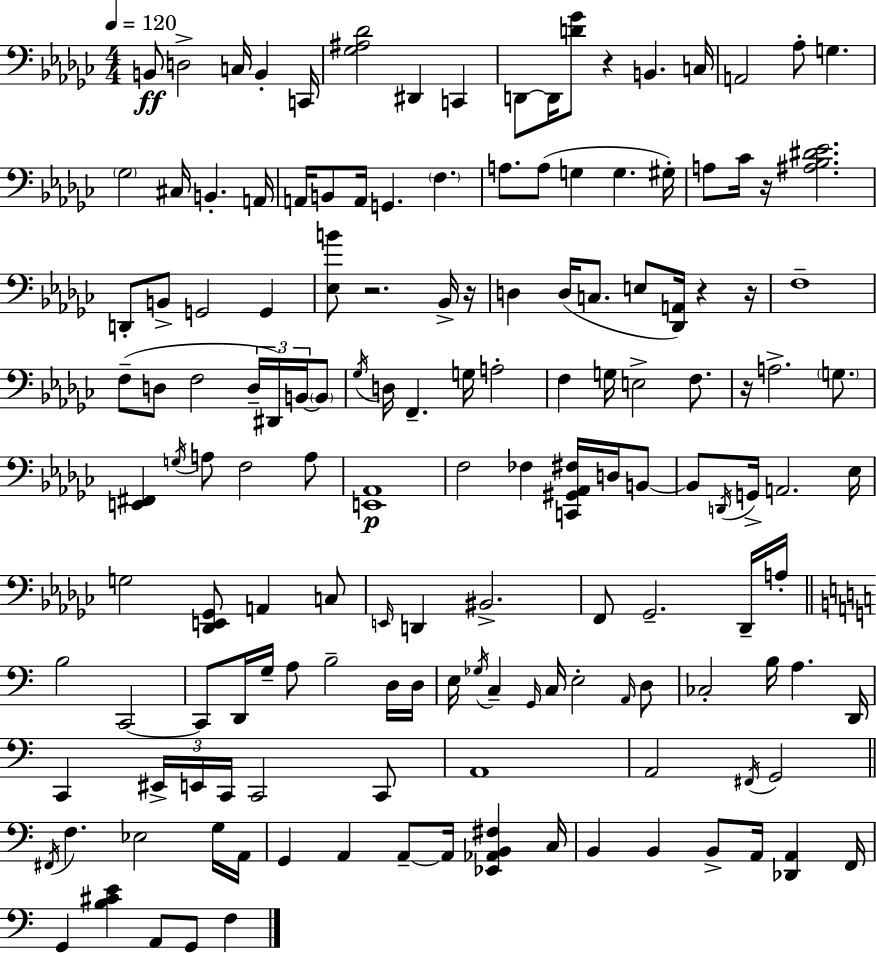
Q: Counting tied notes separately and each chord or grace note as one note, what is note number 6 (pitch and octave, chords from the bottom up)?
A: [Gb3,A#3,Db4]